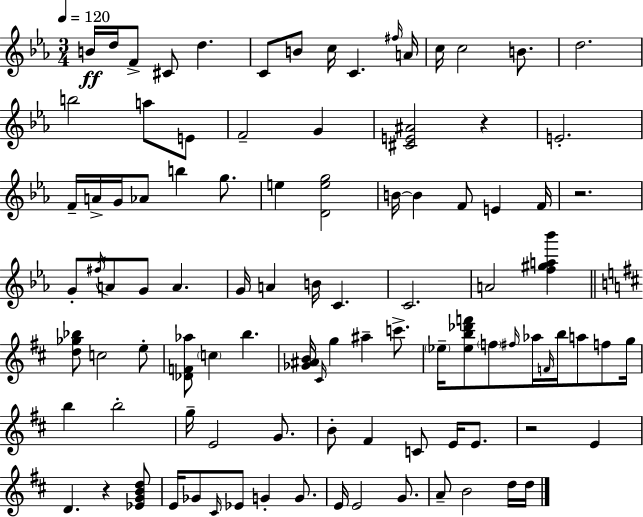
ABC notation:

X:1
T:
M:3/4
L:1/8
Q:1/4=120
K:Cm
!ff!=B/2 d/2 !accent!F ^C d3 | C =B c/2 C3 {^f/2} =A/2 | c/2 c4 =B3/2 | d6 |
=b4 =a =E | !tenuto!F4 G2 | [^C=E^A]4 z2 | .=E6 |
!tenuto!F/2 !accent!=A/2 G/2 _A =b2 g3/2 | =e2 [D=eg]4 | =B/2- =B2 F =E2 F/2 | z6 |
.G {/^f/2} =A G =A3 | G/2 =A2 =B/2 C3 | C6 | =A4 [f^g=ab']2 ||
K:D
[d_g_b] =c4 .e | [_D=F_a] =c2 b3 | [_G^AB]/2 {C/2} =g2 !tenuto!^a2 !accent!=c'3/2 | !tenuto!_e/2 [_eb_d'=f'] =f {^f/2} _a/2 {=F/2} b/2 =a =f g/2 |
b2 .b4 | !tenuto!g/2 E4 G3/2 | .B F2 =C E/2 E3/2 | z4 E2 |
D3 z2 [_EGBd] | E/2 _G {C/2} _E .=G2 =G3/2 | E/2 E4 G3/2 | !tenuto!A B4 d/2 d/2 |]